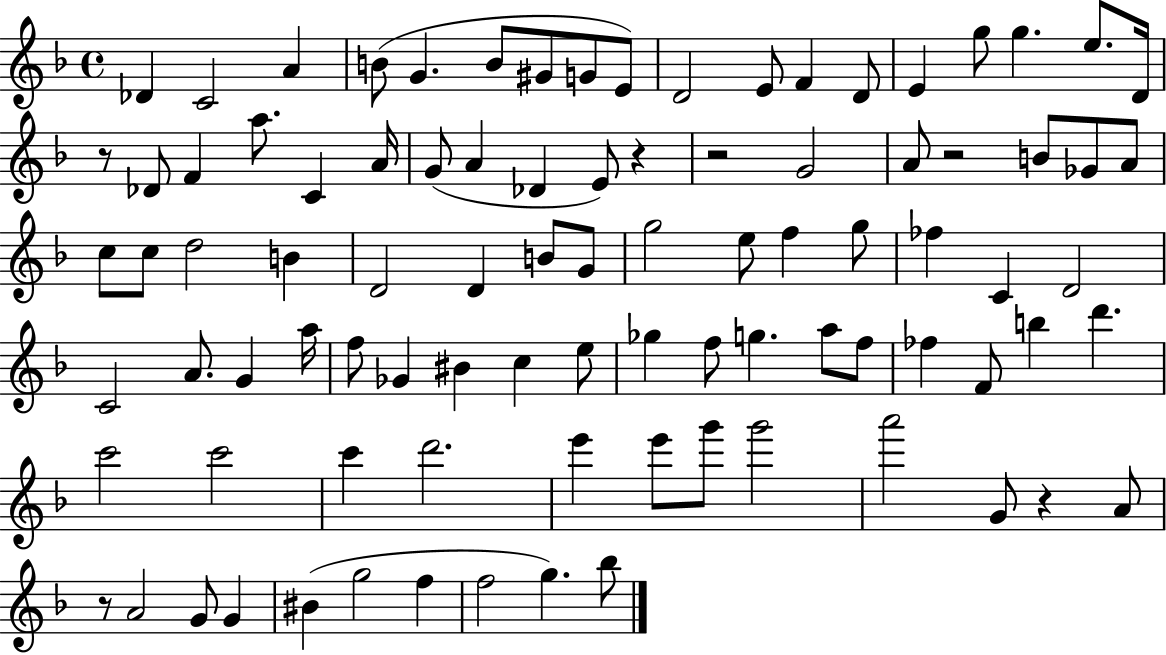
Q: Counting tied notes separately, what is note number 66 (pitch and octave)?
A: C6